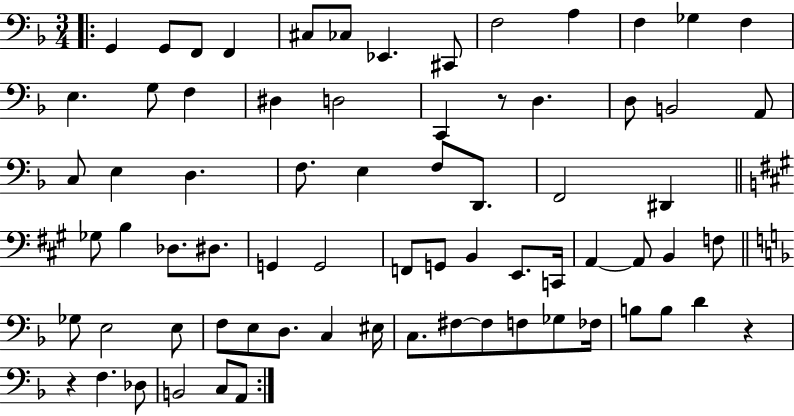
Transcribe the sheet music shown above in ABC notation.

X:1
T:
M:3/4
L:1/8
K:F clef=bass
|: G,,2 G,, F,, F,,2 | ^C, _C, _E,,3 ^C,, | F,4 A,2 | F,2 _G,2 F,2 |
E,3 G, F,2 | ^D,2 =D,4 | C,,2 z D,3 | D, =B,,4 A,, |
C, E,2 D,3 | F,3/2 E,2 F, D,,3/2 | F,,4 ^D,,2 ||
K:A clef=bass
_G, B,2 _D,3/2 ^D,3/2 | =G,,2 =G,,4 | =F,, =G,, B,,2 E,,3/2 =C,,/2 | A,,2- A,, B,,2 =F, ||
K:Dm clef=bass
_G, E,4 E, | F, E, D,3/2 C,2 ^E,/2 | C,3/2 ^F,- ^F, =F, _G, _F,/2 | =B, =B, D2 z2 |
z2 F,3 _D, | =B,,4 C, A,, :|